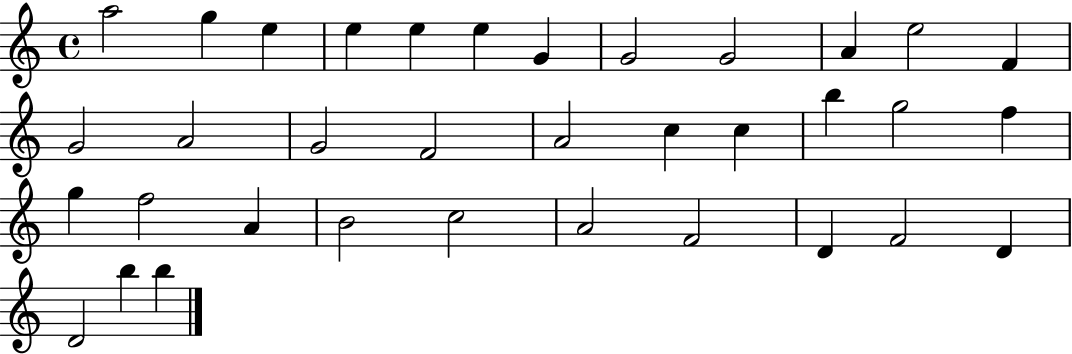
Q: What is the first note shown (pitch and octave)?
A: A5